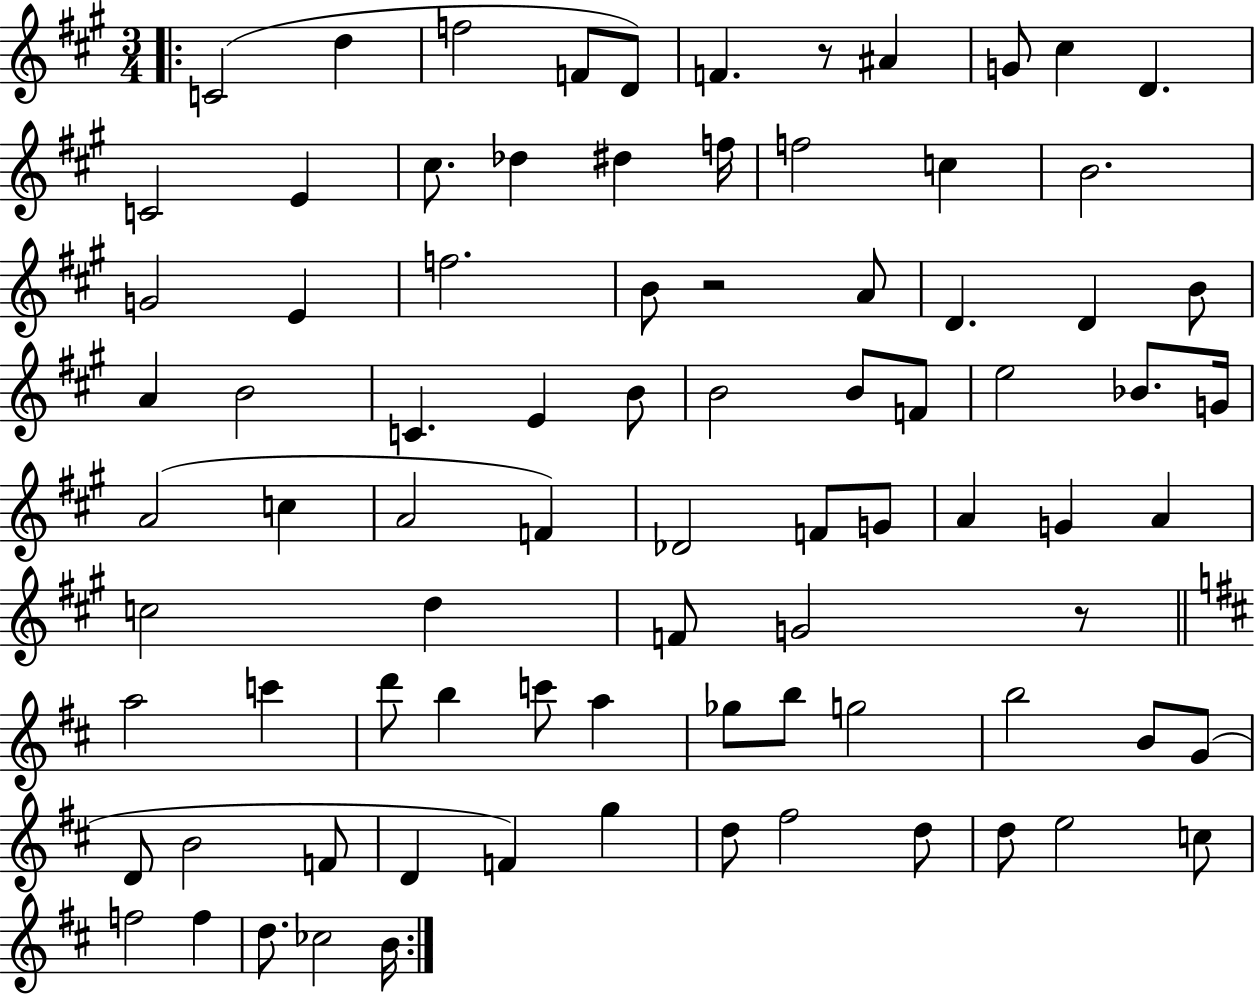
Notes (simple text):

C4/h D5/q F5/h F4/e D4/e F4/q. R/e A#4/q G4/e C#5/q D4/q. C4/h E4/q C#5/e. Db5/q D#5/q F5/s F5/h C5/q B4/h. G4/h E4/q F5/h. B4/e R/h A4/e D4/q. D4/q B4/e A4/q B4/h C4/q. E4/q B4/e B4/h B4/e F4/e E5/h Bb4/e. G4/s A4/h C5/q A4/h F4/q Db4/h F4/e G4/e A4/q G4/q A4/q C5/h D5/q F4/e G4/h R/e A5/h C6/q D6/e B5/q C6/e A5/q Gb5/e B5/e G5/h B5/h B4/e G4/e D4/e B4/h F4/e D4/q F4/q G5/q D5/e F#5/h D5/e D5/e E5/h C5/e F5/h F5/q D5/e. Cb5/h B4/s